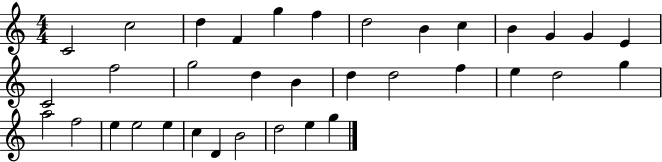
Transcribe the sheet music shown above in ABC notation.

X:1
T:
M:4/4
L:1/8
K:C
C4 c4 | d2 F2 g2 f2 | d4 B2 c2 | B2 G2 G2 E2 |
C4 f4 | g4 d2 B2 | d2 d4 f2 | e2 d4 g2 |
a4 f4 | e2 e4 e2 | c2 D2 B4 | d4 e2 g2 |]